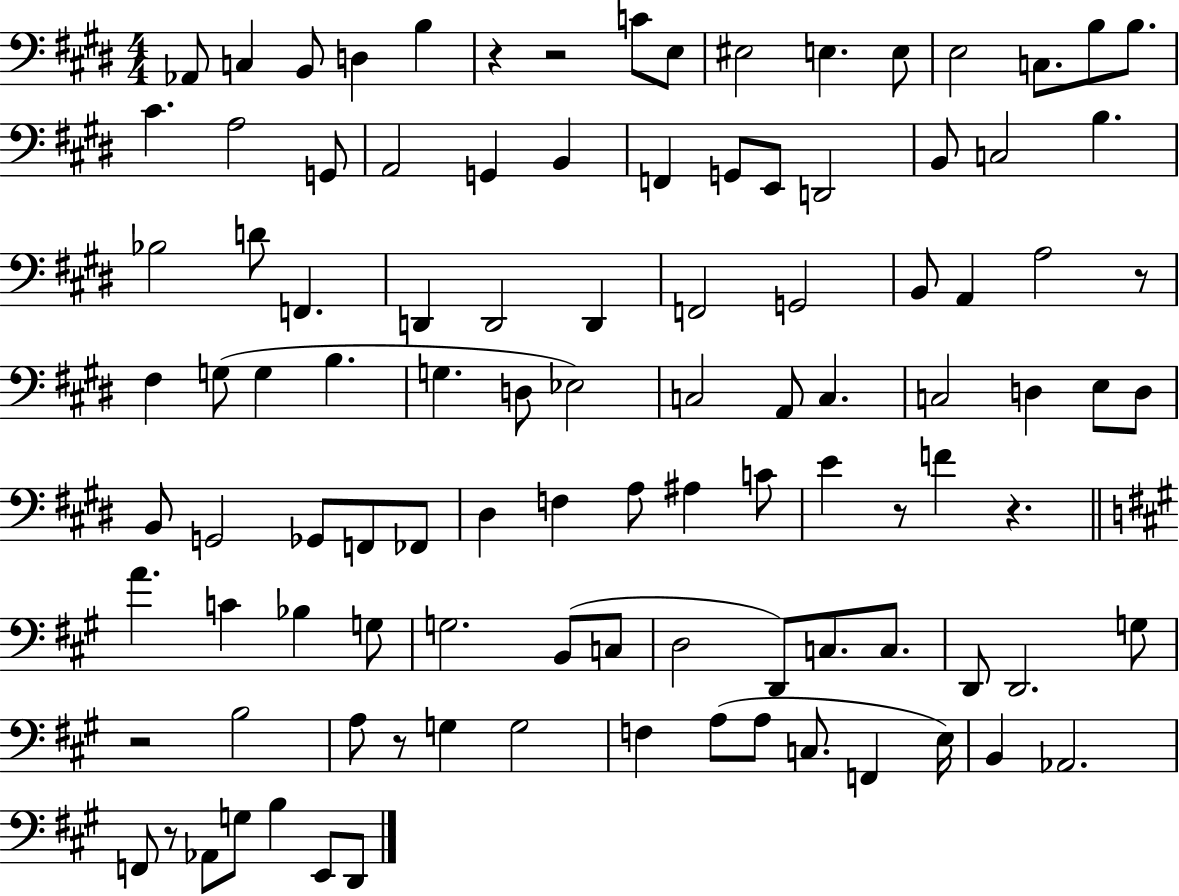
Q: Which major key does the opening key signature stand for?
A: E major